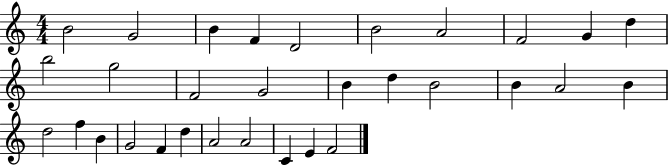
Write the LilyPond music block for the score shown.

{
  \clef treble
  \numericTimeSignature
  \time 4/4
  \key c \major
  b'2 g'2 | b'4 f'4 d'2 | b'2 a'2 | f'2 g'4 d''4 | \break b''2 g''2 | f'2 g'2 | b'4 d''4 b'2 | b'4 a'2 b'4 | \break d''2 f''4 b'4 | g'2 f'4 d''4 | a'2 a'2 | c'4 e'4 f'2 | \break \bar "|."
}